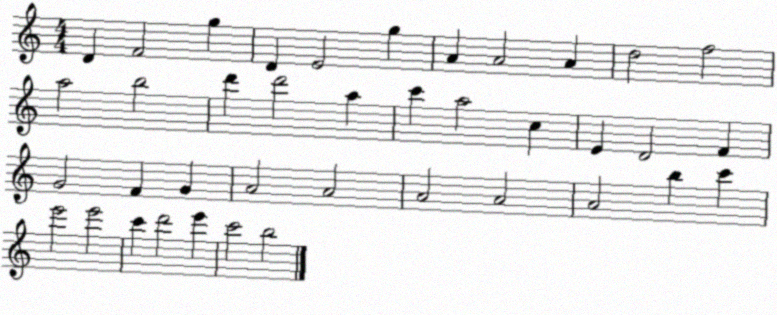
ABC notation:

X:1
T:
M:4/4
L:1/8
K:C
D2 F4 g2 | D2 E4 g2 | A2 A4 A2 | d4 f4 |
a4 b4 | d'2 d'4 a2 | c'2 a4 c2 | E2 D4 F2 |
G4 F2 G2 | A4 A4 | A4 A4 | A4 b2 c'2 |
e'4 e'4 | c'2 d'4 e'2 | c'4 b4 |]